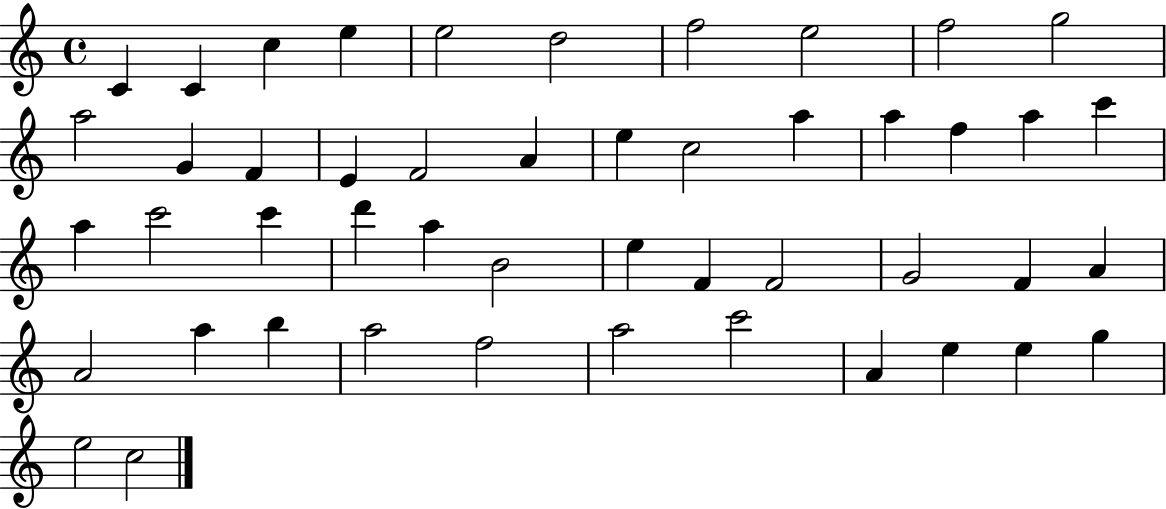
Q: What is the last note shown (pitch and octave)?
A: C5